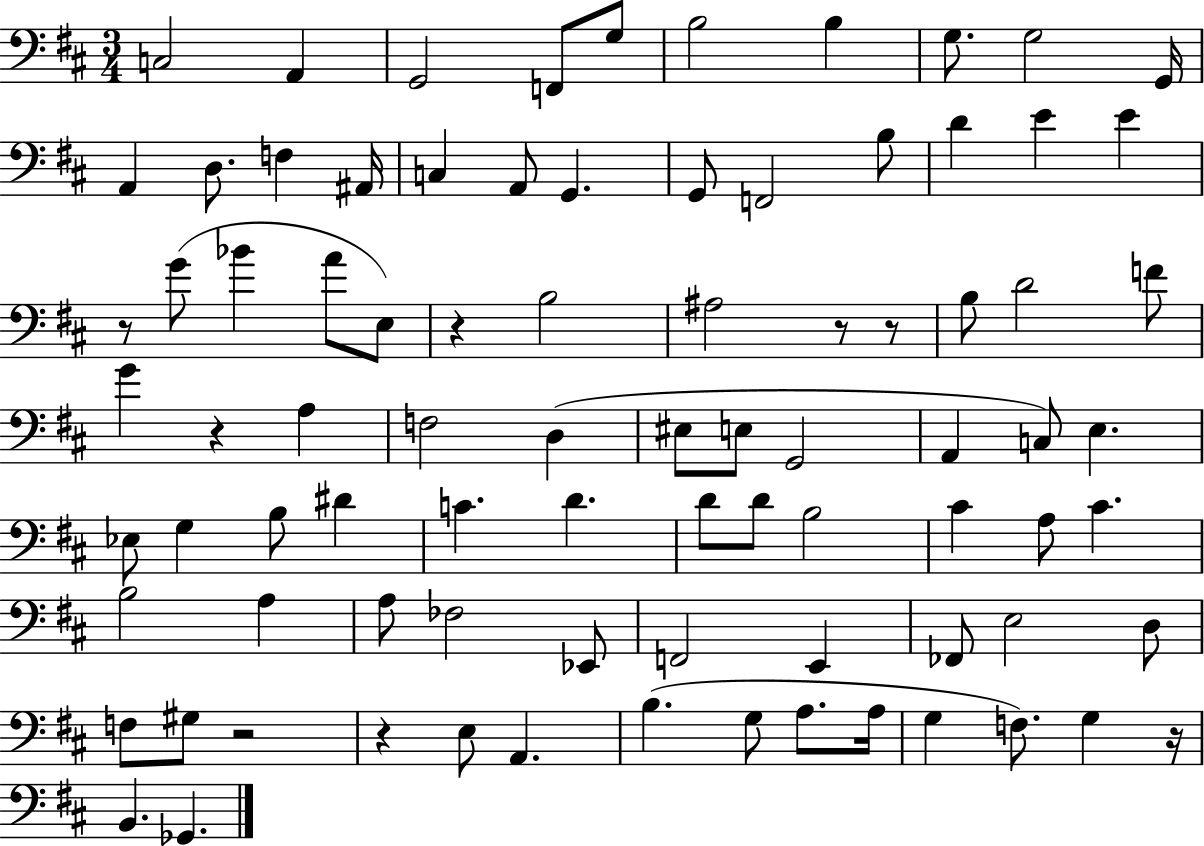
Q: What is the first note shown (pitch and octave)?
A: C3